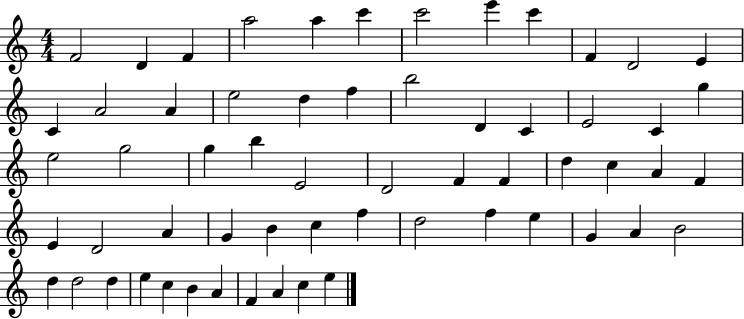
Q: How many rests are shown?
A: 0